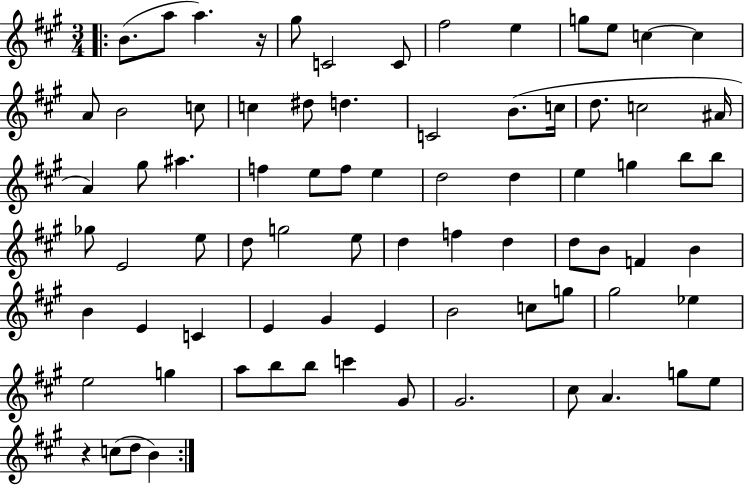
B4/e. A5/e A5/q. R/s G#5/e C4/h C4/e F#5/h E5/q G5/e E5/e C5/q C5/q A4/e B4/h C5/e C5/q D#5/e D5/q. C4/h B4/e. C5/s D5/e. C5/h A#4/s A4/q G#5/e A#5/q. F5/q E5/e F5/e E5/q D5/h D5/q E5/q G5/q B5/e B5/e Gb5/e E4/h E5/e D5/e G5/h E5/e D5/q F5/q D5/q D5/e B4/e F4/q B4/q B4/q E4/q C4/q E4/q G#4/q E4/q B4/h C5/e G5/e G#5/h Eb5/q E5/h G5/q A5/e B5/e B5/e C6/q G#4/e G#4/h. C#5/e A4/q. G5/e E5/e R/q C5/e D5/e B4/q